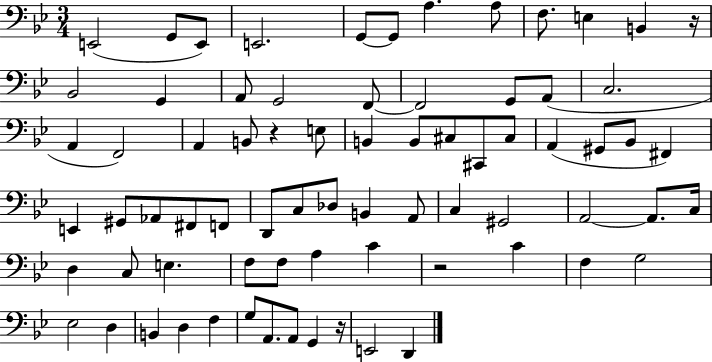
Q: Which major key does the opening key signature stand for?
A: Bb major